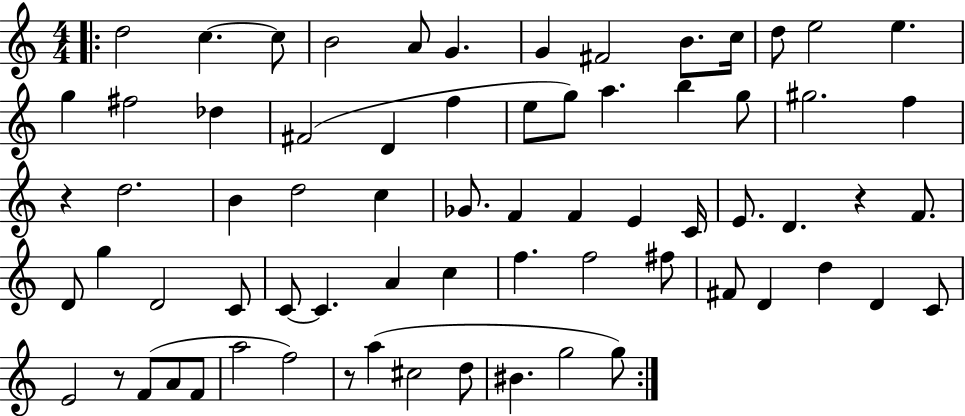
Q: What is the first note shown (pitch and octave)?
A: D5